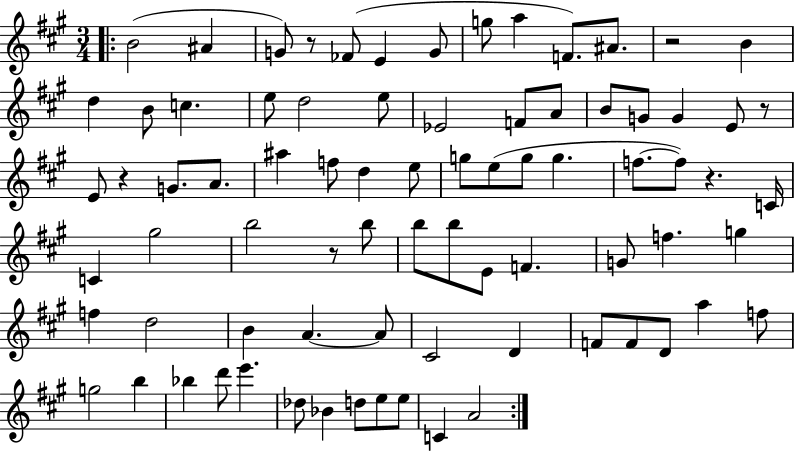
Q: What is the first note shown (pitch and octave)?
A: B4